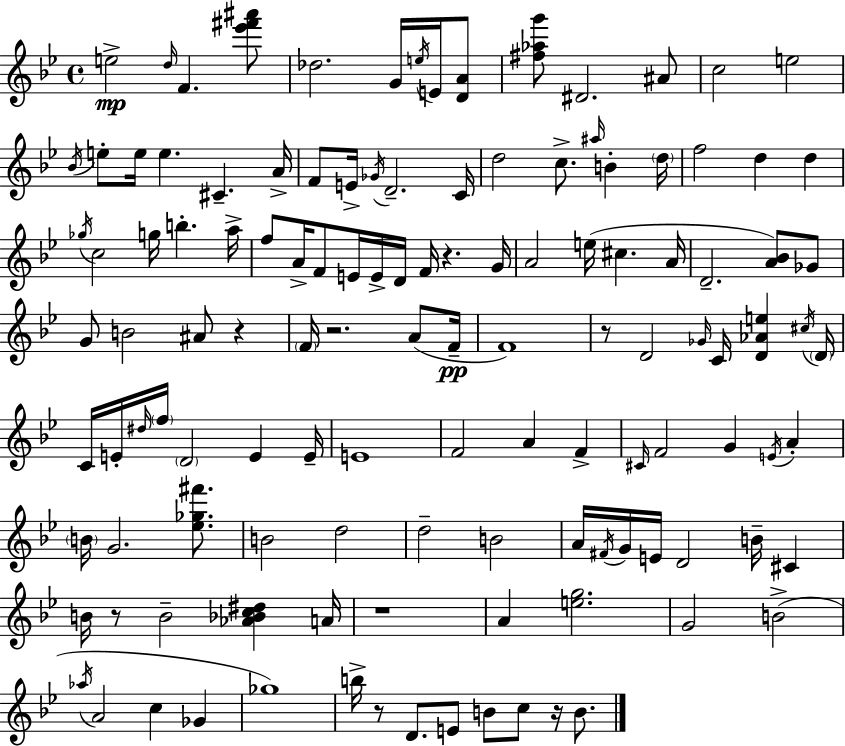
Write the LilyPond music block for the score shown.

{
  \clef treble
  \time 4/4
  \defaultTimeSignature
  \key bes \major
  e''2->\mp \grace { d''16 } f'4. <ees''' fis''' ais'''>8 | des''2. g'16 \acciaccatura { e''16 } e'16 <d' a'>8 | <fis'' aes'' g'''>8 dis'2. ais'8 | c''2 e''2 | \break \acciaccatura { bes'16 } e''8-. e''16 e''4. cis'4.-- a'16-> | f'8 e'16-> \acciaccatura { ges'16 } d'2.-- c'16 | d''2 c''8.-> \grace { ais''16 } b'4-. \parenthesize d''16 | f''2 d''4 d''4 | \break \acciaccatura { ges''16 } c''2 g''16 b''4.-. a''16-> | f''8 a'16-> f'8 e'16 e'16-> d'16 f'16 r4. g'16 | a'2 e''16( cis''4. a'16 | d'2.-- <a' bes'>8) ges'8 | \break g'8 b'2 ais'8 r4 | \parenthesize f'16 r2. a'8( f'16--\pp | f'1) | r8 d'2 \grace { ges'16 } c'16 <d' aes' e''>4 \acciaccatura { cis''16 } \parenthesize d'16 | \break c'16 e'16-. \grace { dis''16 } \parenthesize f''16 \parenthesize d'2 e'4 e'16-- | e'1 | f'2 a'4 f'4-> | \grace { cis'16 } f'2 g'4 \acciaccatura { e'16 } a'4-. | \break \parenthesize b'16 g'2. <ees'' ges'' fis'''>8. | b'2 d''2 | d''2-- b'2 | a'16 \acciaccatura { fis'16 } g'16 e'16 d'2 b'16-- cis'4 | \break b'16 r8 b'2-- <aes' bes' c'' dis''>4 a'16 | r1 | a'4 <e'' g''>2. | g'2 b'2->( | \break \acciaccatura { aes''16 } a'2 c''4 ges'4 | ges''1) | b''16-> r8 d'8. e'8 b'8 c''8 r16 b'8. | \bar "|."
}